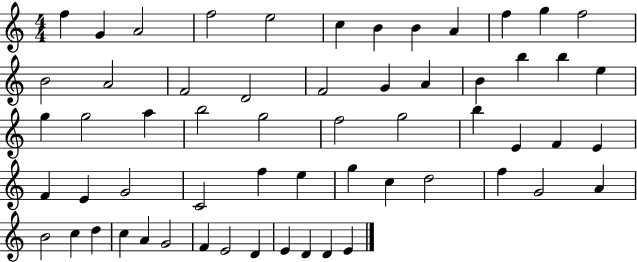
F5/q G4/q A4/h F5/h E5/h C5/q B4/q B4/q A4/q F5/q G5/q F5/h B4/h A4/h F4/h D4/h F4/h G4/q A4/q B4/q B5/q B5/q E5/q G5/q G5/h A5/q B5/h G5/h F5/h G5/h B5/q E4/q F4/q E4/q F4/q E4/q G4/h C4/h F5/q E5/q G5/q C5/q D5/h F5/q G4/h A4/q B4/h C5/q D5/q C5/q A4/q G4/h F4/q E4/h D4/q E4/q D4/q D4/q E4/q